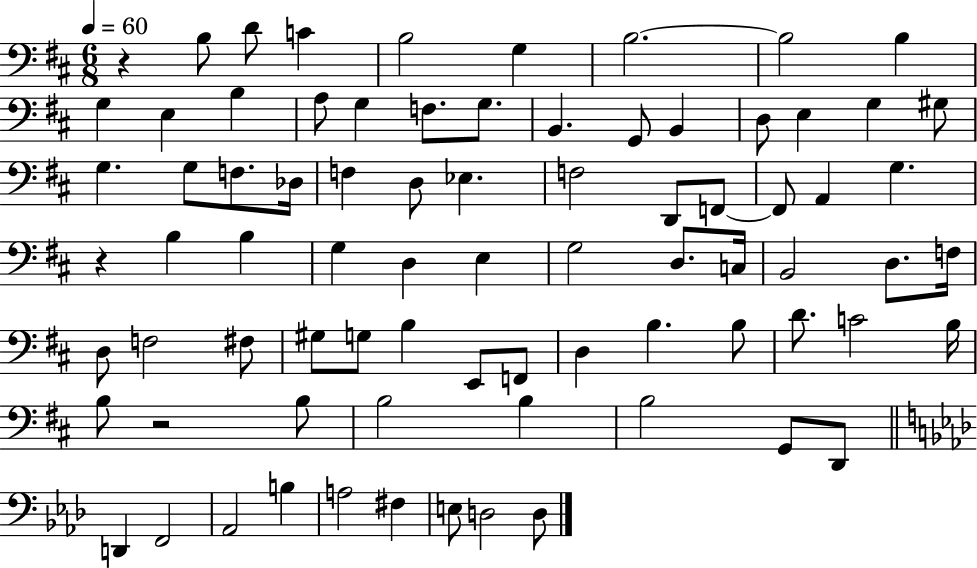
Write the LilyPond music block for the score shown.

{
  \clef bass
  \numericTimeSignature
  \time 6/8
  \key d \major
  \tempo 4 = 60
  r4 b8 d'8 c'4 | b2 g4 | b2.~ | b2 b4 | \break g4 e4 b4 | a8 g4 f8. g8. | b,4. g,8 b,4 | d8 e4 g4 gis8 | \break g4. g8 f8. des16 | f4 d8 ees4. | f2 d,8 f,8~ | f,8 a,4 g4. | \break r4 b4 b4 | g4 d4 e4 | g2 d8. c16 | b,2 d8. f16 | \break d8 f2 fis8 | gis8 g8 b4 e,8 f,8 | d4 b4. b8 | d'8. c'2 b16 | \break b8 r2 b8 | b2 b4 | b2 g,8 d,8 | \bar "||" \break \key f \minor d,4 f,2 | aes,2 b4 | a2 fis4 | e8 d2 d8 | \break \bar "|."
}